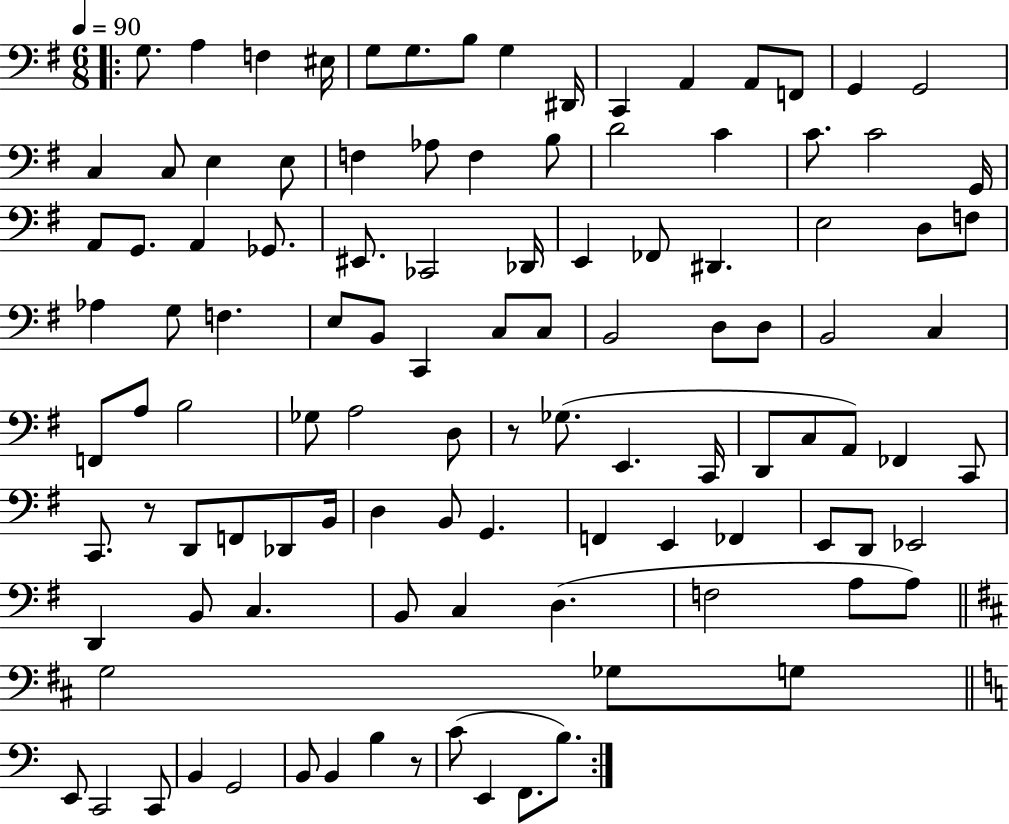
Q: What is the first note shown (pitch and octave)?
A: G3